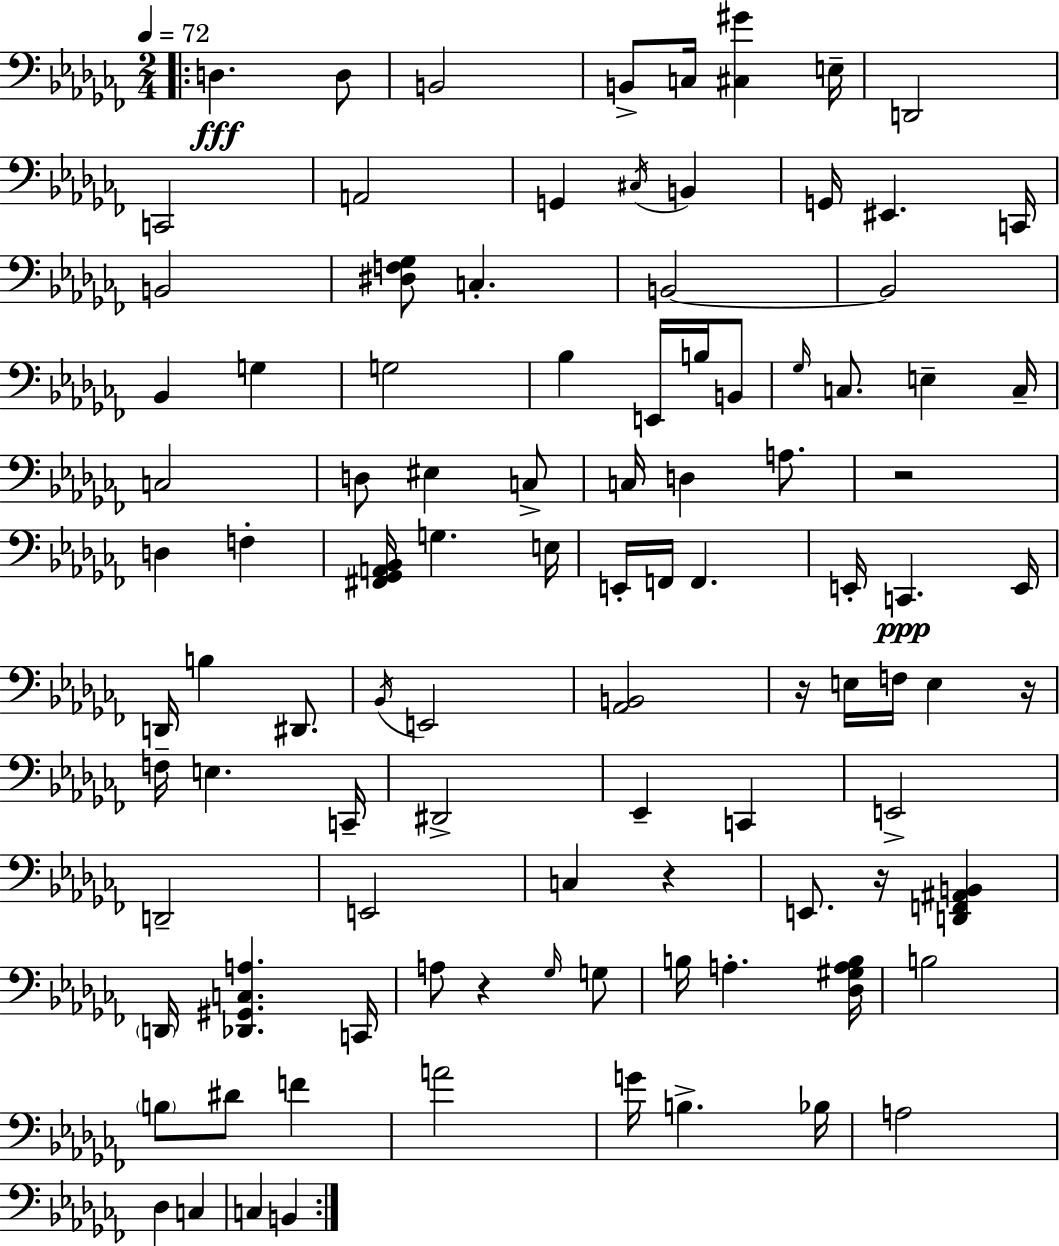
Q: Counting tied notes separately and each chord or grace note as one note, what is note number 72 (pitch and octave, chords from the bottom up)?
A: D2